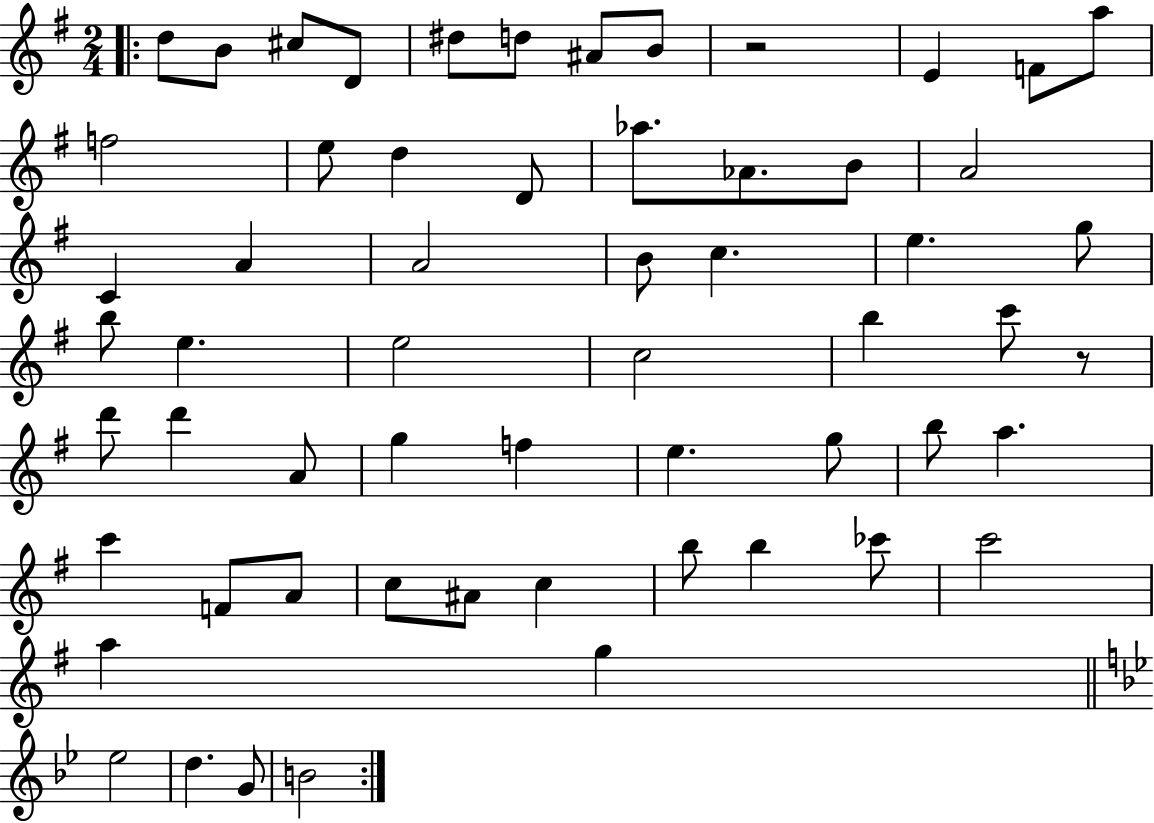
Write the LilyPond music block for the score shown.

{
  \clef treble
  \numericTimeSignature
  \time 2/4
  \key g \major
  \repeat volta 2 { \bar ".|:" d''8 b'8 cis''8 d'8 | dis''8 d''8 ais'8 b'8 | r2 | e'4 f'8 a''8 | \break f''2 | e''8 d''4 d'8 | aes''8. aes'8. b'8 | a'2 | \break c'4 a'4 | a'2 | b'8 c''4. | e''4. g''8 | \break b''8 e''4. | e''2 | c''2 | b''4 c'''8 r8 | \break d'''8 d'''4 a'8 | g''4 f''4 | e''4. g''8 | b''8 a''4. | \break c'''4 f'8 a'8 | c''8 ais'8 c''4 | b''8 b''4 ces'''8 | c'''2 | \break a''4 g''4 | \bar "||" \break \key g \minor ees''2 | d''4. g'8 | b'2 | }
}